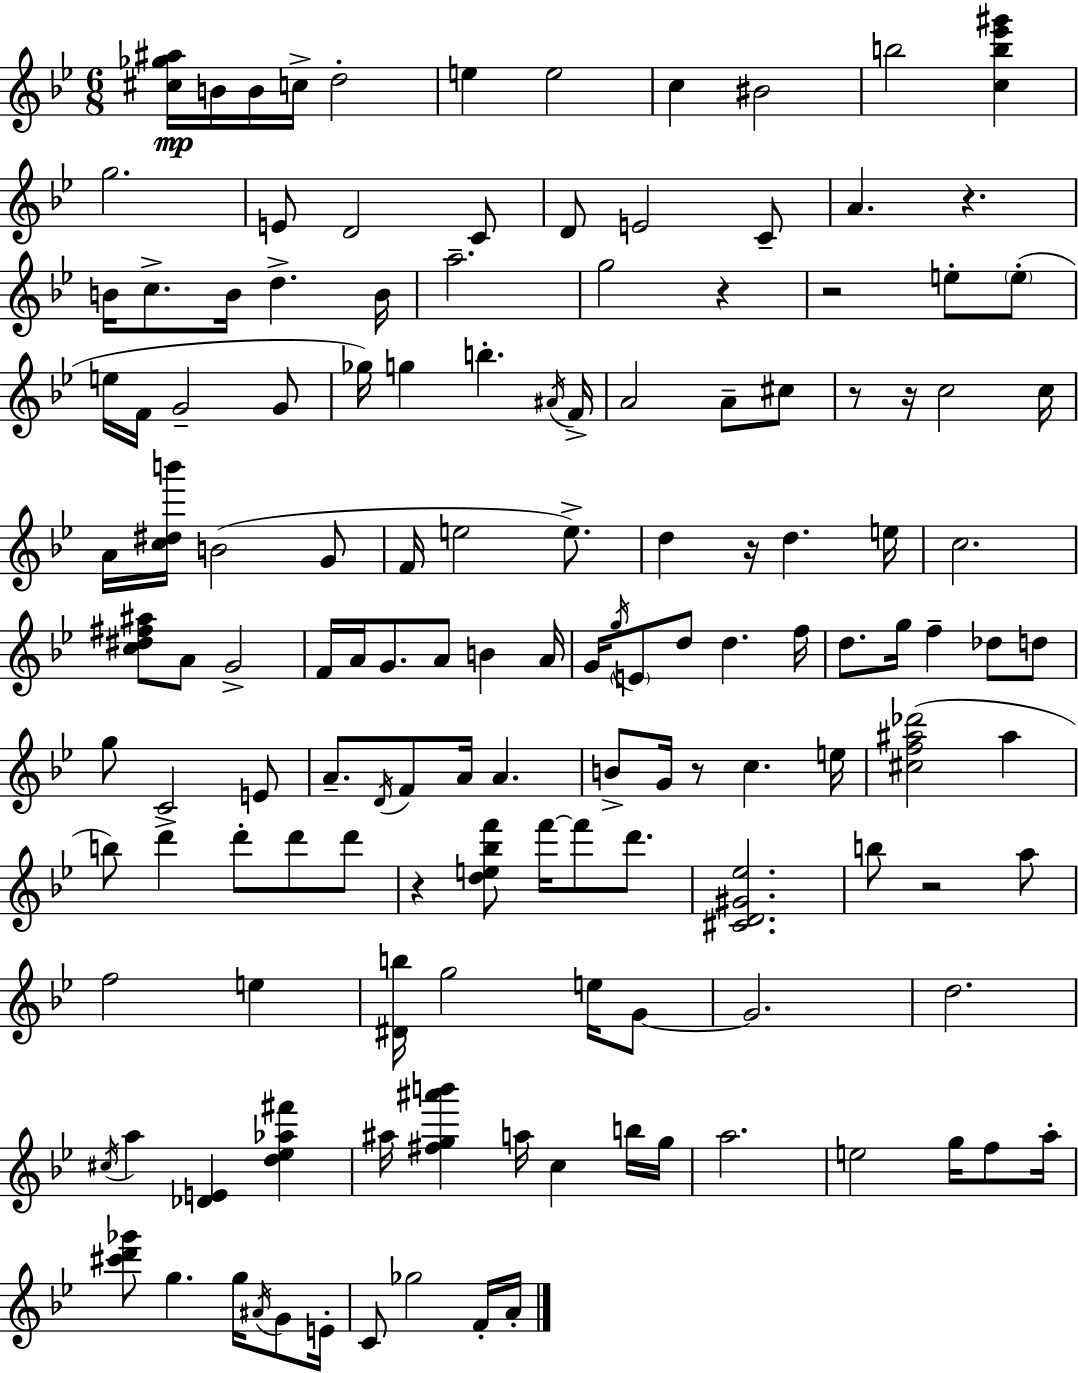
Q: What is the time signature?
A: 6/8